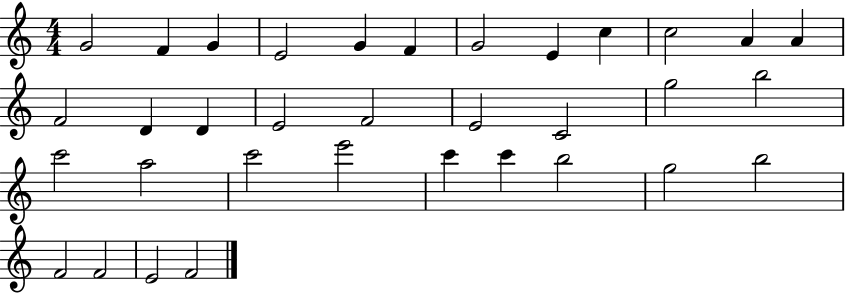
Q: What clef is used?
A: treble